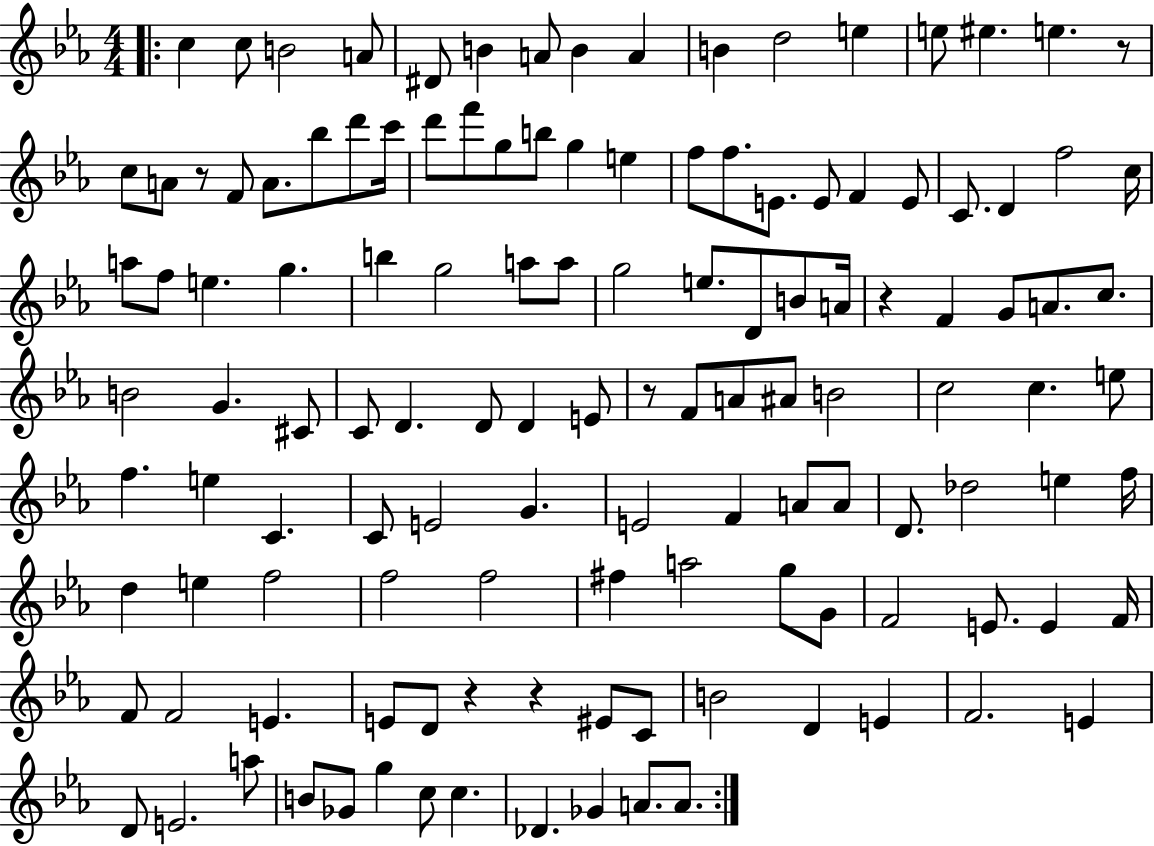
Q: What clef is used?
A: treble